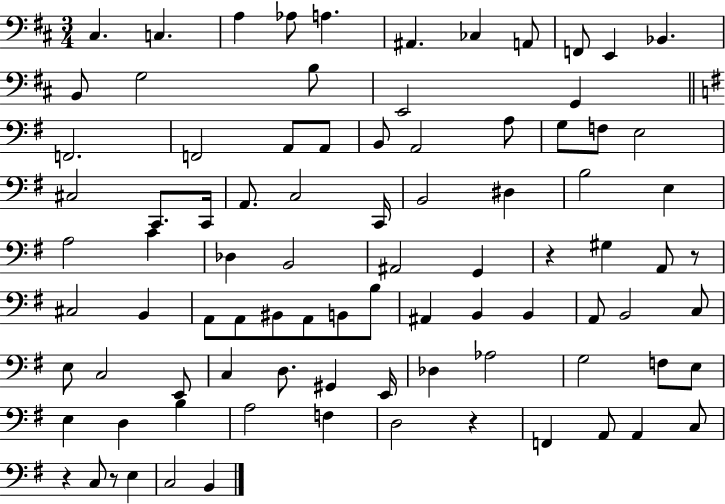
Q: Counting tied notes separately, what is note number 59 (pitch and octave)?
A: E3